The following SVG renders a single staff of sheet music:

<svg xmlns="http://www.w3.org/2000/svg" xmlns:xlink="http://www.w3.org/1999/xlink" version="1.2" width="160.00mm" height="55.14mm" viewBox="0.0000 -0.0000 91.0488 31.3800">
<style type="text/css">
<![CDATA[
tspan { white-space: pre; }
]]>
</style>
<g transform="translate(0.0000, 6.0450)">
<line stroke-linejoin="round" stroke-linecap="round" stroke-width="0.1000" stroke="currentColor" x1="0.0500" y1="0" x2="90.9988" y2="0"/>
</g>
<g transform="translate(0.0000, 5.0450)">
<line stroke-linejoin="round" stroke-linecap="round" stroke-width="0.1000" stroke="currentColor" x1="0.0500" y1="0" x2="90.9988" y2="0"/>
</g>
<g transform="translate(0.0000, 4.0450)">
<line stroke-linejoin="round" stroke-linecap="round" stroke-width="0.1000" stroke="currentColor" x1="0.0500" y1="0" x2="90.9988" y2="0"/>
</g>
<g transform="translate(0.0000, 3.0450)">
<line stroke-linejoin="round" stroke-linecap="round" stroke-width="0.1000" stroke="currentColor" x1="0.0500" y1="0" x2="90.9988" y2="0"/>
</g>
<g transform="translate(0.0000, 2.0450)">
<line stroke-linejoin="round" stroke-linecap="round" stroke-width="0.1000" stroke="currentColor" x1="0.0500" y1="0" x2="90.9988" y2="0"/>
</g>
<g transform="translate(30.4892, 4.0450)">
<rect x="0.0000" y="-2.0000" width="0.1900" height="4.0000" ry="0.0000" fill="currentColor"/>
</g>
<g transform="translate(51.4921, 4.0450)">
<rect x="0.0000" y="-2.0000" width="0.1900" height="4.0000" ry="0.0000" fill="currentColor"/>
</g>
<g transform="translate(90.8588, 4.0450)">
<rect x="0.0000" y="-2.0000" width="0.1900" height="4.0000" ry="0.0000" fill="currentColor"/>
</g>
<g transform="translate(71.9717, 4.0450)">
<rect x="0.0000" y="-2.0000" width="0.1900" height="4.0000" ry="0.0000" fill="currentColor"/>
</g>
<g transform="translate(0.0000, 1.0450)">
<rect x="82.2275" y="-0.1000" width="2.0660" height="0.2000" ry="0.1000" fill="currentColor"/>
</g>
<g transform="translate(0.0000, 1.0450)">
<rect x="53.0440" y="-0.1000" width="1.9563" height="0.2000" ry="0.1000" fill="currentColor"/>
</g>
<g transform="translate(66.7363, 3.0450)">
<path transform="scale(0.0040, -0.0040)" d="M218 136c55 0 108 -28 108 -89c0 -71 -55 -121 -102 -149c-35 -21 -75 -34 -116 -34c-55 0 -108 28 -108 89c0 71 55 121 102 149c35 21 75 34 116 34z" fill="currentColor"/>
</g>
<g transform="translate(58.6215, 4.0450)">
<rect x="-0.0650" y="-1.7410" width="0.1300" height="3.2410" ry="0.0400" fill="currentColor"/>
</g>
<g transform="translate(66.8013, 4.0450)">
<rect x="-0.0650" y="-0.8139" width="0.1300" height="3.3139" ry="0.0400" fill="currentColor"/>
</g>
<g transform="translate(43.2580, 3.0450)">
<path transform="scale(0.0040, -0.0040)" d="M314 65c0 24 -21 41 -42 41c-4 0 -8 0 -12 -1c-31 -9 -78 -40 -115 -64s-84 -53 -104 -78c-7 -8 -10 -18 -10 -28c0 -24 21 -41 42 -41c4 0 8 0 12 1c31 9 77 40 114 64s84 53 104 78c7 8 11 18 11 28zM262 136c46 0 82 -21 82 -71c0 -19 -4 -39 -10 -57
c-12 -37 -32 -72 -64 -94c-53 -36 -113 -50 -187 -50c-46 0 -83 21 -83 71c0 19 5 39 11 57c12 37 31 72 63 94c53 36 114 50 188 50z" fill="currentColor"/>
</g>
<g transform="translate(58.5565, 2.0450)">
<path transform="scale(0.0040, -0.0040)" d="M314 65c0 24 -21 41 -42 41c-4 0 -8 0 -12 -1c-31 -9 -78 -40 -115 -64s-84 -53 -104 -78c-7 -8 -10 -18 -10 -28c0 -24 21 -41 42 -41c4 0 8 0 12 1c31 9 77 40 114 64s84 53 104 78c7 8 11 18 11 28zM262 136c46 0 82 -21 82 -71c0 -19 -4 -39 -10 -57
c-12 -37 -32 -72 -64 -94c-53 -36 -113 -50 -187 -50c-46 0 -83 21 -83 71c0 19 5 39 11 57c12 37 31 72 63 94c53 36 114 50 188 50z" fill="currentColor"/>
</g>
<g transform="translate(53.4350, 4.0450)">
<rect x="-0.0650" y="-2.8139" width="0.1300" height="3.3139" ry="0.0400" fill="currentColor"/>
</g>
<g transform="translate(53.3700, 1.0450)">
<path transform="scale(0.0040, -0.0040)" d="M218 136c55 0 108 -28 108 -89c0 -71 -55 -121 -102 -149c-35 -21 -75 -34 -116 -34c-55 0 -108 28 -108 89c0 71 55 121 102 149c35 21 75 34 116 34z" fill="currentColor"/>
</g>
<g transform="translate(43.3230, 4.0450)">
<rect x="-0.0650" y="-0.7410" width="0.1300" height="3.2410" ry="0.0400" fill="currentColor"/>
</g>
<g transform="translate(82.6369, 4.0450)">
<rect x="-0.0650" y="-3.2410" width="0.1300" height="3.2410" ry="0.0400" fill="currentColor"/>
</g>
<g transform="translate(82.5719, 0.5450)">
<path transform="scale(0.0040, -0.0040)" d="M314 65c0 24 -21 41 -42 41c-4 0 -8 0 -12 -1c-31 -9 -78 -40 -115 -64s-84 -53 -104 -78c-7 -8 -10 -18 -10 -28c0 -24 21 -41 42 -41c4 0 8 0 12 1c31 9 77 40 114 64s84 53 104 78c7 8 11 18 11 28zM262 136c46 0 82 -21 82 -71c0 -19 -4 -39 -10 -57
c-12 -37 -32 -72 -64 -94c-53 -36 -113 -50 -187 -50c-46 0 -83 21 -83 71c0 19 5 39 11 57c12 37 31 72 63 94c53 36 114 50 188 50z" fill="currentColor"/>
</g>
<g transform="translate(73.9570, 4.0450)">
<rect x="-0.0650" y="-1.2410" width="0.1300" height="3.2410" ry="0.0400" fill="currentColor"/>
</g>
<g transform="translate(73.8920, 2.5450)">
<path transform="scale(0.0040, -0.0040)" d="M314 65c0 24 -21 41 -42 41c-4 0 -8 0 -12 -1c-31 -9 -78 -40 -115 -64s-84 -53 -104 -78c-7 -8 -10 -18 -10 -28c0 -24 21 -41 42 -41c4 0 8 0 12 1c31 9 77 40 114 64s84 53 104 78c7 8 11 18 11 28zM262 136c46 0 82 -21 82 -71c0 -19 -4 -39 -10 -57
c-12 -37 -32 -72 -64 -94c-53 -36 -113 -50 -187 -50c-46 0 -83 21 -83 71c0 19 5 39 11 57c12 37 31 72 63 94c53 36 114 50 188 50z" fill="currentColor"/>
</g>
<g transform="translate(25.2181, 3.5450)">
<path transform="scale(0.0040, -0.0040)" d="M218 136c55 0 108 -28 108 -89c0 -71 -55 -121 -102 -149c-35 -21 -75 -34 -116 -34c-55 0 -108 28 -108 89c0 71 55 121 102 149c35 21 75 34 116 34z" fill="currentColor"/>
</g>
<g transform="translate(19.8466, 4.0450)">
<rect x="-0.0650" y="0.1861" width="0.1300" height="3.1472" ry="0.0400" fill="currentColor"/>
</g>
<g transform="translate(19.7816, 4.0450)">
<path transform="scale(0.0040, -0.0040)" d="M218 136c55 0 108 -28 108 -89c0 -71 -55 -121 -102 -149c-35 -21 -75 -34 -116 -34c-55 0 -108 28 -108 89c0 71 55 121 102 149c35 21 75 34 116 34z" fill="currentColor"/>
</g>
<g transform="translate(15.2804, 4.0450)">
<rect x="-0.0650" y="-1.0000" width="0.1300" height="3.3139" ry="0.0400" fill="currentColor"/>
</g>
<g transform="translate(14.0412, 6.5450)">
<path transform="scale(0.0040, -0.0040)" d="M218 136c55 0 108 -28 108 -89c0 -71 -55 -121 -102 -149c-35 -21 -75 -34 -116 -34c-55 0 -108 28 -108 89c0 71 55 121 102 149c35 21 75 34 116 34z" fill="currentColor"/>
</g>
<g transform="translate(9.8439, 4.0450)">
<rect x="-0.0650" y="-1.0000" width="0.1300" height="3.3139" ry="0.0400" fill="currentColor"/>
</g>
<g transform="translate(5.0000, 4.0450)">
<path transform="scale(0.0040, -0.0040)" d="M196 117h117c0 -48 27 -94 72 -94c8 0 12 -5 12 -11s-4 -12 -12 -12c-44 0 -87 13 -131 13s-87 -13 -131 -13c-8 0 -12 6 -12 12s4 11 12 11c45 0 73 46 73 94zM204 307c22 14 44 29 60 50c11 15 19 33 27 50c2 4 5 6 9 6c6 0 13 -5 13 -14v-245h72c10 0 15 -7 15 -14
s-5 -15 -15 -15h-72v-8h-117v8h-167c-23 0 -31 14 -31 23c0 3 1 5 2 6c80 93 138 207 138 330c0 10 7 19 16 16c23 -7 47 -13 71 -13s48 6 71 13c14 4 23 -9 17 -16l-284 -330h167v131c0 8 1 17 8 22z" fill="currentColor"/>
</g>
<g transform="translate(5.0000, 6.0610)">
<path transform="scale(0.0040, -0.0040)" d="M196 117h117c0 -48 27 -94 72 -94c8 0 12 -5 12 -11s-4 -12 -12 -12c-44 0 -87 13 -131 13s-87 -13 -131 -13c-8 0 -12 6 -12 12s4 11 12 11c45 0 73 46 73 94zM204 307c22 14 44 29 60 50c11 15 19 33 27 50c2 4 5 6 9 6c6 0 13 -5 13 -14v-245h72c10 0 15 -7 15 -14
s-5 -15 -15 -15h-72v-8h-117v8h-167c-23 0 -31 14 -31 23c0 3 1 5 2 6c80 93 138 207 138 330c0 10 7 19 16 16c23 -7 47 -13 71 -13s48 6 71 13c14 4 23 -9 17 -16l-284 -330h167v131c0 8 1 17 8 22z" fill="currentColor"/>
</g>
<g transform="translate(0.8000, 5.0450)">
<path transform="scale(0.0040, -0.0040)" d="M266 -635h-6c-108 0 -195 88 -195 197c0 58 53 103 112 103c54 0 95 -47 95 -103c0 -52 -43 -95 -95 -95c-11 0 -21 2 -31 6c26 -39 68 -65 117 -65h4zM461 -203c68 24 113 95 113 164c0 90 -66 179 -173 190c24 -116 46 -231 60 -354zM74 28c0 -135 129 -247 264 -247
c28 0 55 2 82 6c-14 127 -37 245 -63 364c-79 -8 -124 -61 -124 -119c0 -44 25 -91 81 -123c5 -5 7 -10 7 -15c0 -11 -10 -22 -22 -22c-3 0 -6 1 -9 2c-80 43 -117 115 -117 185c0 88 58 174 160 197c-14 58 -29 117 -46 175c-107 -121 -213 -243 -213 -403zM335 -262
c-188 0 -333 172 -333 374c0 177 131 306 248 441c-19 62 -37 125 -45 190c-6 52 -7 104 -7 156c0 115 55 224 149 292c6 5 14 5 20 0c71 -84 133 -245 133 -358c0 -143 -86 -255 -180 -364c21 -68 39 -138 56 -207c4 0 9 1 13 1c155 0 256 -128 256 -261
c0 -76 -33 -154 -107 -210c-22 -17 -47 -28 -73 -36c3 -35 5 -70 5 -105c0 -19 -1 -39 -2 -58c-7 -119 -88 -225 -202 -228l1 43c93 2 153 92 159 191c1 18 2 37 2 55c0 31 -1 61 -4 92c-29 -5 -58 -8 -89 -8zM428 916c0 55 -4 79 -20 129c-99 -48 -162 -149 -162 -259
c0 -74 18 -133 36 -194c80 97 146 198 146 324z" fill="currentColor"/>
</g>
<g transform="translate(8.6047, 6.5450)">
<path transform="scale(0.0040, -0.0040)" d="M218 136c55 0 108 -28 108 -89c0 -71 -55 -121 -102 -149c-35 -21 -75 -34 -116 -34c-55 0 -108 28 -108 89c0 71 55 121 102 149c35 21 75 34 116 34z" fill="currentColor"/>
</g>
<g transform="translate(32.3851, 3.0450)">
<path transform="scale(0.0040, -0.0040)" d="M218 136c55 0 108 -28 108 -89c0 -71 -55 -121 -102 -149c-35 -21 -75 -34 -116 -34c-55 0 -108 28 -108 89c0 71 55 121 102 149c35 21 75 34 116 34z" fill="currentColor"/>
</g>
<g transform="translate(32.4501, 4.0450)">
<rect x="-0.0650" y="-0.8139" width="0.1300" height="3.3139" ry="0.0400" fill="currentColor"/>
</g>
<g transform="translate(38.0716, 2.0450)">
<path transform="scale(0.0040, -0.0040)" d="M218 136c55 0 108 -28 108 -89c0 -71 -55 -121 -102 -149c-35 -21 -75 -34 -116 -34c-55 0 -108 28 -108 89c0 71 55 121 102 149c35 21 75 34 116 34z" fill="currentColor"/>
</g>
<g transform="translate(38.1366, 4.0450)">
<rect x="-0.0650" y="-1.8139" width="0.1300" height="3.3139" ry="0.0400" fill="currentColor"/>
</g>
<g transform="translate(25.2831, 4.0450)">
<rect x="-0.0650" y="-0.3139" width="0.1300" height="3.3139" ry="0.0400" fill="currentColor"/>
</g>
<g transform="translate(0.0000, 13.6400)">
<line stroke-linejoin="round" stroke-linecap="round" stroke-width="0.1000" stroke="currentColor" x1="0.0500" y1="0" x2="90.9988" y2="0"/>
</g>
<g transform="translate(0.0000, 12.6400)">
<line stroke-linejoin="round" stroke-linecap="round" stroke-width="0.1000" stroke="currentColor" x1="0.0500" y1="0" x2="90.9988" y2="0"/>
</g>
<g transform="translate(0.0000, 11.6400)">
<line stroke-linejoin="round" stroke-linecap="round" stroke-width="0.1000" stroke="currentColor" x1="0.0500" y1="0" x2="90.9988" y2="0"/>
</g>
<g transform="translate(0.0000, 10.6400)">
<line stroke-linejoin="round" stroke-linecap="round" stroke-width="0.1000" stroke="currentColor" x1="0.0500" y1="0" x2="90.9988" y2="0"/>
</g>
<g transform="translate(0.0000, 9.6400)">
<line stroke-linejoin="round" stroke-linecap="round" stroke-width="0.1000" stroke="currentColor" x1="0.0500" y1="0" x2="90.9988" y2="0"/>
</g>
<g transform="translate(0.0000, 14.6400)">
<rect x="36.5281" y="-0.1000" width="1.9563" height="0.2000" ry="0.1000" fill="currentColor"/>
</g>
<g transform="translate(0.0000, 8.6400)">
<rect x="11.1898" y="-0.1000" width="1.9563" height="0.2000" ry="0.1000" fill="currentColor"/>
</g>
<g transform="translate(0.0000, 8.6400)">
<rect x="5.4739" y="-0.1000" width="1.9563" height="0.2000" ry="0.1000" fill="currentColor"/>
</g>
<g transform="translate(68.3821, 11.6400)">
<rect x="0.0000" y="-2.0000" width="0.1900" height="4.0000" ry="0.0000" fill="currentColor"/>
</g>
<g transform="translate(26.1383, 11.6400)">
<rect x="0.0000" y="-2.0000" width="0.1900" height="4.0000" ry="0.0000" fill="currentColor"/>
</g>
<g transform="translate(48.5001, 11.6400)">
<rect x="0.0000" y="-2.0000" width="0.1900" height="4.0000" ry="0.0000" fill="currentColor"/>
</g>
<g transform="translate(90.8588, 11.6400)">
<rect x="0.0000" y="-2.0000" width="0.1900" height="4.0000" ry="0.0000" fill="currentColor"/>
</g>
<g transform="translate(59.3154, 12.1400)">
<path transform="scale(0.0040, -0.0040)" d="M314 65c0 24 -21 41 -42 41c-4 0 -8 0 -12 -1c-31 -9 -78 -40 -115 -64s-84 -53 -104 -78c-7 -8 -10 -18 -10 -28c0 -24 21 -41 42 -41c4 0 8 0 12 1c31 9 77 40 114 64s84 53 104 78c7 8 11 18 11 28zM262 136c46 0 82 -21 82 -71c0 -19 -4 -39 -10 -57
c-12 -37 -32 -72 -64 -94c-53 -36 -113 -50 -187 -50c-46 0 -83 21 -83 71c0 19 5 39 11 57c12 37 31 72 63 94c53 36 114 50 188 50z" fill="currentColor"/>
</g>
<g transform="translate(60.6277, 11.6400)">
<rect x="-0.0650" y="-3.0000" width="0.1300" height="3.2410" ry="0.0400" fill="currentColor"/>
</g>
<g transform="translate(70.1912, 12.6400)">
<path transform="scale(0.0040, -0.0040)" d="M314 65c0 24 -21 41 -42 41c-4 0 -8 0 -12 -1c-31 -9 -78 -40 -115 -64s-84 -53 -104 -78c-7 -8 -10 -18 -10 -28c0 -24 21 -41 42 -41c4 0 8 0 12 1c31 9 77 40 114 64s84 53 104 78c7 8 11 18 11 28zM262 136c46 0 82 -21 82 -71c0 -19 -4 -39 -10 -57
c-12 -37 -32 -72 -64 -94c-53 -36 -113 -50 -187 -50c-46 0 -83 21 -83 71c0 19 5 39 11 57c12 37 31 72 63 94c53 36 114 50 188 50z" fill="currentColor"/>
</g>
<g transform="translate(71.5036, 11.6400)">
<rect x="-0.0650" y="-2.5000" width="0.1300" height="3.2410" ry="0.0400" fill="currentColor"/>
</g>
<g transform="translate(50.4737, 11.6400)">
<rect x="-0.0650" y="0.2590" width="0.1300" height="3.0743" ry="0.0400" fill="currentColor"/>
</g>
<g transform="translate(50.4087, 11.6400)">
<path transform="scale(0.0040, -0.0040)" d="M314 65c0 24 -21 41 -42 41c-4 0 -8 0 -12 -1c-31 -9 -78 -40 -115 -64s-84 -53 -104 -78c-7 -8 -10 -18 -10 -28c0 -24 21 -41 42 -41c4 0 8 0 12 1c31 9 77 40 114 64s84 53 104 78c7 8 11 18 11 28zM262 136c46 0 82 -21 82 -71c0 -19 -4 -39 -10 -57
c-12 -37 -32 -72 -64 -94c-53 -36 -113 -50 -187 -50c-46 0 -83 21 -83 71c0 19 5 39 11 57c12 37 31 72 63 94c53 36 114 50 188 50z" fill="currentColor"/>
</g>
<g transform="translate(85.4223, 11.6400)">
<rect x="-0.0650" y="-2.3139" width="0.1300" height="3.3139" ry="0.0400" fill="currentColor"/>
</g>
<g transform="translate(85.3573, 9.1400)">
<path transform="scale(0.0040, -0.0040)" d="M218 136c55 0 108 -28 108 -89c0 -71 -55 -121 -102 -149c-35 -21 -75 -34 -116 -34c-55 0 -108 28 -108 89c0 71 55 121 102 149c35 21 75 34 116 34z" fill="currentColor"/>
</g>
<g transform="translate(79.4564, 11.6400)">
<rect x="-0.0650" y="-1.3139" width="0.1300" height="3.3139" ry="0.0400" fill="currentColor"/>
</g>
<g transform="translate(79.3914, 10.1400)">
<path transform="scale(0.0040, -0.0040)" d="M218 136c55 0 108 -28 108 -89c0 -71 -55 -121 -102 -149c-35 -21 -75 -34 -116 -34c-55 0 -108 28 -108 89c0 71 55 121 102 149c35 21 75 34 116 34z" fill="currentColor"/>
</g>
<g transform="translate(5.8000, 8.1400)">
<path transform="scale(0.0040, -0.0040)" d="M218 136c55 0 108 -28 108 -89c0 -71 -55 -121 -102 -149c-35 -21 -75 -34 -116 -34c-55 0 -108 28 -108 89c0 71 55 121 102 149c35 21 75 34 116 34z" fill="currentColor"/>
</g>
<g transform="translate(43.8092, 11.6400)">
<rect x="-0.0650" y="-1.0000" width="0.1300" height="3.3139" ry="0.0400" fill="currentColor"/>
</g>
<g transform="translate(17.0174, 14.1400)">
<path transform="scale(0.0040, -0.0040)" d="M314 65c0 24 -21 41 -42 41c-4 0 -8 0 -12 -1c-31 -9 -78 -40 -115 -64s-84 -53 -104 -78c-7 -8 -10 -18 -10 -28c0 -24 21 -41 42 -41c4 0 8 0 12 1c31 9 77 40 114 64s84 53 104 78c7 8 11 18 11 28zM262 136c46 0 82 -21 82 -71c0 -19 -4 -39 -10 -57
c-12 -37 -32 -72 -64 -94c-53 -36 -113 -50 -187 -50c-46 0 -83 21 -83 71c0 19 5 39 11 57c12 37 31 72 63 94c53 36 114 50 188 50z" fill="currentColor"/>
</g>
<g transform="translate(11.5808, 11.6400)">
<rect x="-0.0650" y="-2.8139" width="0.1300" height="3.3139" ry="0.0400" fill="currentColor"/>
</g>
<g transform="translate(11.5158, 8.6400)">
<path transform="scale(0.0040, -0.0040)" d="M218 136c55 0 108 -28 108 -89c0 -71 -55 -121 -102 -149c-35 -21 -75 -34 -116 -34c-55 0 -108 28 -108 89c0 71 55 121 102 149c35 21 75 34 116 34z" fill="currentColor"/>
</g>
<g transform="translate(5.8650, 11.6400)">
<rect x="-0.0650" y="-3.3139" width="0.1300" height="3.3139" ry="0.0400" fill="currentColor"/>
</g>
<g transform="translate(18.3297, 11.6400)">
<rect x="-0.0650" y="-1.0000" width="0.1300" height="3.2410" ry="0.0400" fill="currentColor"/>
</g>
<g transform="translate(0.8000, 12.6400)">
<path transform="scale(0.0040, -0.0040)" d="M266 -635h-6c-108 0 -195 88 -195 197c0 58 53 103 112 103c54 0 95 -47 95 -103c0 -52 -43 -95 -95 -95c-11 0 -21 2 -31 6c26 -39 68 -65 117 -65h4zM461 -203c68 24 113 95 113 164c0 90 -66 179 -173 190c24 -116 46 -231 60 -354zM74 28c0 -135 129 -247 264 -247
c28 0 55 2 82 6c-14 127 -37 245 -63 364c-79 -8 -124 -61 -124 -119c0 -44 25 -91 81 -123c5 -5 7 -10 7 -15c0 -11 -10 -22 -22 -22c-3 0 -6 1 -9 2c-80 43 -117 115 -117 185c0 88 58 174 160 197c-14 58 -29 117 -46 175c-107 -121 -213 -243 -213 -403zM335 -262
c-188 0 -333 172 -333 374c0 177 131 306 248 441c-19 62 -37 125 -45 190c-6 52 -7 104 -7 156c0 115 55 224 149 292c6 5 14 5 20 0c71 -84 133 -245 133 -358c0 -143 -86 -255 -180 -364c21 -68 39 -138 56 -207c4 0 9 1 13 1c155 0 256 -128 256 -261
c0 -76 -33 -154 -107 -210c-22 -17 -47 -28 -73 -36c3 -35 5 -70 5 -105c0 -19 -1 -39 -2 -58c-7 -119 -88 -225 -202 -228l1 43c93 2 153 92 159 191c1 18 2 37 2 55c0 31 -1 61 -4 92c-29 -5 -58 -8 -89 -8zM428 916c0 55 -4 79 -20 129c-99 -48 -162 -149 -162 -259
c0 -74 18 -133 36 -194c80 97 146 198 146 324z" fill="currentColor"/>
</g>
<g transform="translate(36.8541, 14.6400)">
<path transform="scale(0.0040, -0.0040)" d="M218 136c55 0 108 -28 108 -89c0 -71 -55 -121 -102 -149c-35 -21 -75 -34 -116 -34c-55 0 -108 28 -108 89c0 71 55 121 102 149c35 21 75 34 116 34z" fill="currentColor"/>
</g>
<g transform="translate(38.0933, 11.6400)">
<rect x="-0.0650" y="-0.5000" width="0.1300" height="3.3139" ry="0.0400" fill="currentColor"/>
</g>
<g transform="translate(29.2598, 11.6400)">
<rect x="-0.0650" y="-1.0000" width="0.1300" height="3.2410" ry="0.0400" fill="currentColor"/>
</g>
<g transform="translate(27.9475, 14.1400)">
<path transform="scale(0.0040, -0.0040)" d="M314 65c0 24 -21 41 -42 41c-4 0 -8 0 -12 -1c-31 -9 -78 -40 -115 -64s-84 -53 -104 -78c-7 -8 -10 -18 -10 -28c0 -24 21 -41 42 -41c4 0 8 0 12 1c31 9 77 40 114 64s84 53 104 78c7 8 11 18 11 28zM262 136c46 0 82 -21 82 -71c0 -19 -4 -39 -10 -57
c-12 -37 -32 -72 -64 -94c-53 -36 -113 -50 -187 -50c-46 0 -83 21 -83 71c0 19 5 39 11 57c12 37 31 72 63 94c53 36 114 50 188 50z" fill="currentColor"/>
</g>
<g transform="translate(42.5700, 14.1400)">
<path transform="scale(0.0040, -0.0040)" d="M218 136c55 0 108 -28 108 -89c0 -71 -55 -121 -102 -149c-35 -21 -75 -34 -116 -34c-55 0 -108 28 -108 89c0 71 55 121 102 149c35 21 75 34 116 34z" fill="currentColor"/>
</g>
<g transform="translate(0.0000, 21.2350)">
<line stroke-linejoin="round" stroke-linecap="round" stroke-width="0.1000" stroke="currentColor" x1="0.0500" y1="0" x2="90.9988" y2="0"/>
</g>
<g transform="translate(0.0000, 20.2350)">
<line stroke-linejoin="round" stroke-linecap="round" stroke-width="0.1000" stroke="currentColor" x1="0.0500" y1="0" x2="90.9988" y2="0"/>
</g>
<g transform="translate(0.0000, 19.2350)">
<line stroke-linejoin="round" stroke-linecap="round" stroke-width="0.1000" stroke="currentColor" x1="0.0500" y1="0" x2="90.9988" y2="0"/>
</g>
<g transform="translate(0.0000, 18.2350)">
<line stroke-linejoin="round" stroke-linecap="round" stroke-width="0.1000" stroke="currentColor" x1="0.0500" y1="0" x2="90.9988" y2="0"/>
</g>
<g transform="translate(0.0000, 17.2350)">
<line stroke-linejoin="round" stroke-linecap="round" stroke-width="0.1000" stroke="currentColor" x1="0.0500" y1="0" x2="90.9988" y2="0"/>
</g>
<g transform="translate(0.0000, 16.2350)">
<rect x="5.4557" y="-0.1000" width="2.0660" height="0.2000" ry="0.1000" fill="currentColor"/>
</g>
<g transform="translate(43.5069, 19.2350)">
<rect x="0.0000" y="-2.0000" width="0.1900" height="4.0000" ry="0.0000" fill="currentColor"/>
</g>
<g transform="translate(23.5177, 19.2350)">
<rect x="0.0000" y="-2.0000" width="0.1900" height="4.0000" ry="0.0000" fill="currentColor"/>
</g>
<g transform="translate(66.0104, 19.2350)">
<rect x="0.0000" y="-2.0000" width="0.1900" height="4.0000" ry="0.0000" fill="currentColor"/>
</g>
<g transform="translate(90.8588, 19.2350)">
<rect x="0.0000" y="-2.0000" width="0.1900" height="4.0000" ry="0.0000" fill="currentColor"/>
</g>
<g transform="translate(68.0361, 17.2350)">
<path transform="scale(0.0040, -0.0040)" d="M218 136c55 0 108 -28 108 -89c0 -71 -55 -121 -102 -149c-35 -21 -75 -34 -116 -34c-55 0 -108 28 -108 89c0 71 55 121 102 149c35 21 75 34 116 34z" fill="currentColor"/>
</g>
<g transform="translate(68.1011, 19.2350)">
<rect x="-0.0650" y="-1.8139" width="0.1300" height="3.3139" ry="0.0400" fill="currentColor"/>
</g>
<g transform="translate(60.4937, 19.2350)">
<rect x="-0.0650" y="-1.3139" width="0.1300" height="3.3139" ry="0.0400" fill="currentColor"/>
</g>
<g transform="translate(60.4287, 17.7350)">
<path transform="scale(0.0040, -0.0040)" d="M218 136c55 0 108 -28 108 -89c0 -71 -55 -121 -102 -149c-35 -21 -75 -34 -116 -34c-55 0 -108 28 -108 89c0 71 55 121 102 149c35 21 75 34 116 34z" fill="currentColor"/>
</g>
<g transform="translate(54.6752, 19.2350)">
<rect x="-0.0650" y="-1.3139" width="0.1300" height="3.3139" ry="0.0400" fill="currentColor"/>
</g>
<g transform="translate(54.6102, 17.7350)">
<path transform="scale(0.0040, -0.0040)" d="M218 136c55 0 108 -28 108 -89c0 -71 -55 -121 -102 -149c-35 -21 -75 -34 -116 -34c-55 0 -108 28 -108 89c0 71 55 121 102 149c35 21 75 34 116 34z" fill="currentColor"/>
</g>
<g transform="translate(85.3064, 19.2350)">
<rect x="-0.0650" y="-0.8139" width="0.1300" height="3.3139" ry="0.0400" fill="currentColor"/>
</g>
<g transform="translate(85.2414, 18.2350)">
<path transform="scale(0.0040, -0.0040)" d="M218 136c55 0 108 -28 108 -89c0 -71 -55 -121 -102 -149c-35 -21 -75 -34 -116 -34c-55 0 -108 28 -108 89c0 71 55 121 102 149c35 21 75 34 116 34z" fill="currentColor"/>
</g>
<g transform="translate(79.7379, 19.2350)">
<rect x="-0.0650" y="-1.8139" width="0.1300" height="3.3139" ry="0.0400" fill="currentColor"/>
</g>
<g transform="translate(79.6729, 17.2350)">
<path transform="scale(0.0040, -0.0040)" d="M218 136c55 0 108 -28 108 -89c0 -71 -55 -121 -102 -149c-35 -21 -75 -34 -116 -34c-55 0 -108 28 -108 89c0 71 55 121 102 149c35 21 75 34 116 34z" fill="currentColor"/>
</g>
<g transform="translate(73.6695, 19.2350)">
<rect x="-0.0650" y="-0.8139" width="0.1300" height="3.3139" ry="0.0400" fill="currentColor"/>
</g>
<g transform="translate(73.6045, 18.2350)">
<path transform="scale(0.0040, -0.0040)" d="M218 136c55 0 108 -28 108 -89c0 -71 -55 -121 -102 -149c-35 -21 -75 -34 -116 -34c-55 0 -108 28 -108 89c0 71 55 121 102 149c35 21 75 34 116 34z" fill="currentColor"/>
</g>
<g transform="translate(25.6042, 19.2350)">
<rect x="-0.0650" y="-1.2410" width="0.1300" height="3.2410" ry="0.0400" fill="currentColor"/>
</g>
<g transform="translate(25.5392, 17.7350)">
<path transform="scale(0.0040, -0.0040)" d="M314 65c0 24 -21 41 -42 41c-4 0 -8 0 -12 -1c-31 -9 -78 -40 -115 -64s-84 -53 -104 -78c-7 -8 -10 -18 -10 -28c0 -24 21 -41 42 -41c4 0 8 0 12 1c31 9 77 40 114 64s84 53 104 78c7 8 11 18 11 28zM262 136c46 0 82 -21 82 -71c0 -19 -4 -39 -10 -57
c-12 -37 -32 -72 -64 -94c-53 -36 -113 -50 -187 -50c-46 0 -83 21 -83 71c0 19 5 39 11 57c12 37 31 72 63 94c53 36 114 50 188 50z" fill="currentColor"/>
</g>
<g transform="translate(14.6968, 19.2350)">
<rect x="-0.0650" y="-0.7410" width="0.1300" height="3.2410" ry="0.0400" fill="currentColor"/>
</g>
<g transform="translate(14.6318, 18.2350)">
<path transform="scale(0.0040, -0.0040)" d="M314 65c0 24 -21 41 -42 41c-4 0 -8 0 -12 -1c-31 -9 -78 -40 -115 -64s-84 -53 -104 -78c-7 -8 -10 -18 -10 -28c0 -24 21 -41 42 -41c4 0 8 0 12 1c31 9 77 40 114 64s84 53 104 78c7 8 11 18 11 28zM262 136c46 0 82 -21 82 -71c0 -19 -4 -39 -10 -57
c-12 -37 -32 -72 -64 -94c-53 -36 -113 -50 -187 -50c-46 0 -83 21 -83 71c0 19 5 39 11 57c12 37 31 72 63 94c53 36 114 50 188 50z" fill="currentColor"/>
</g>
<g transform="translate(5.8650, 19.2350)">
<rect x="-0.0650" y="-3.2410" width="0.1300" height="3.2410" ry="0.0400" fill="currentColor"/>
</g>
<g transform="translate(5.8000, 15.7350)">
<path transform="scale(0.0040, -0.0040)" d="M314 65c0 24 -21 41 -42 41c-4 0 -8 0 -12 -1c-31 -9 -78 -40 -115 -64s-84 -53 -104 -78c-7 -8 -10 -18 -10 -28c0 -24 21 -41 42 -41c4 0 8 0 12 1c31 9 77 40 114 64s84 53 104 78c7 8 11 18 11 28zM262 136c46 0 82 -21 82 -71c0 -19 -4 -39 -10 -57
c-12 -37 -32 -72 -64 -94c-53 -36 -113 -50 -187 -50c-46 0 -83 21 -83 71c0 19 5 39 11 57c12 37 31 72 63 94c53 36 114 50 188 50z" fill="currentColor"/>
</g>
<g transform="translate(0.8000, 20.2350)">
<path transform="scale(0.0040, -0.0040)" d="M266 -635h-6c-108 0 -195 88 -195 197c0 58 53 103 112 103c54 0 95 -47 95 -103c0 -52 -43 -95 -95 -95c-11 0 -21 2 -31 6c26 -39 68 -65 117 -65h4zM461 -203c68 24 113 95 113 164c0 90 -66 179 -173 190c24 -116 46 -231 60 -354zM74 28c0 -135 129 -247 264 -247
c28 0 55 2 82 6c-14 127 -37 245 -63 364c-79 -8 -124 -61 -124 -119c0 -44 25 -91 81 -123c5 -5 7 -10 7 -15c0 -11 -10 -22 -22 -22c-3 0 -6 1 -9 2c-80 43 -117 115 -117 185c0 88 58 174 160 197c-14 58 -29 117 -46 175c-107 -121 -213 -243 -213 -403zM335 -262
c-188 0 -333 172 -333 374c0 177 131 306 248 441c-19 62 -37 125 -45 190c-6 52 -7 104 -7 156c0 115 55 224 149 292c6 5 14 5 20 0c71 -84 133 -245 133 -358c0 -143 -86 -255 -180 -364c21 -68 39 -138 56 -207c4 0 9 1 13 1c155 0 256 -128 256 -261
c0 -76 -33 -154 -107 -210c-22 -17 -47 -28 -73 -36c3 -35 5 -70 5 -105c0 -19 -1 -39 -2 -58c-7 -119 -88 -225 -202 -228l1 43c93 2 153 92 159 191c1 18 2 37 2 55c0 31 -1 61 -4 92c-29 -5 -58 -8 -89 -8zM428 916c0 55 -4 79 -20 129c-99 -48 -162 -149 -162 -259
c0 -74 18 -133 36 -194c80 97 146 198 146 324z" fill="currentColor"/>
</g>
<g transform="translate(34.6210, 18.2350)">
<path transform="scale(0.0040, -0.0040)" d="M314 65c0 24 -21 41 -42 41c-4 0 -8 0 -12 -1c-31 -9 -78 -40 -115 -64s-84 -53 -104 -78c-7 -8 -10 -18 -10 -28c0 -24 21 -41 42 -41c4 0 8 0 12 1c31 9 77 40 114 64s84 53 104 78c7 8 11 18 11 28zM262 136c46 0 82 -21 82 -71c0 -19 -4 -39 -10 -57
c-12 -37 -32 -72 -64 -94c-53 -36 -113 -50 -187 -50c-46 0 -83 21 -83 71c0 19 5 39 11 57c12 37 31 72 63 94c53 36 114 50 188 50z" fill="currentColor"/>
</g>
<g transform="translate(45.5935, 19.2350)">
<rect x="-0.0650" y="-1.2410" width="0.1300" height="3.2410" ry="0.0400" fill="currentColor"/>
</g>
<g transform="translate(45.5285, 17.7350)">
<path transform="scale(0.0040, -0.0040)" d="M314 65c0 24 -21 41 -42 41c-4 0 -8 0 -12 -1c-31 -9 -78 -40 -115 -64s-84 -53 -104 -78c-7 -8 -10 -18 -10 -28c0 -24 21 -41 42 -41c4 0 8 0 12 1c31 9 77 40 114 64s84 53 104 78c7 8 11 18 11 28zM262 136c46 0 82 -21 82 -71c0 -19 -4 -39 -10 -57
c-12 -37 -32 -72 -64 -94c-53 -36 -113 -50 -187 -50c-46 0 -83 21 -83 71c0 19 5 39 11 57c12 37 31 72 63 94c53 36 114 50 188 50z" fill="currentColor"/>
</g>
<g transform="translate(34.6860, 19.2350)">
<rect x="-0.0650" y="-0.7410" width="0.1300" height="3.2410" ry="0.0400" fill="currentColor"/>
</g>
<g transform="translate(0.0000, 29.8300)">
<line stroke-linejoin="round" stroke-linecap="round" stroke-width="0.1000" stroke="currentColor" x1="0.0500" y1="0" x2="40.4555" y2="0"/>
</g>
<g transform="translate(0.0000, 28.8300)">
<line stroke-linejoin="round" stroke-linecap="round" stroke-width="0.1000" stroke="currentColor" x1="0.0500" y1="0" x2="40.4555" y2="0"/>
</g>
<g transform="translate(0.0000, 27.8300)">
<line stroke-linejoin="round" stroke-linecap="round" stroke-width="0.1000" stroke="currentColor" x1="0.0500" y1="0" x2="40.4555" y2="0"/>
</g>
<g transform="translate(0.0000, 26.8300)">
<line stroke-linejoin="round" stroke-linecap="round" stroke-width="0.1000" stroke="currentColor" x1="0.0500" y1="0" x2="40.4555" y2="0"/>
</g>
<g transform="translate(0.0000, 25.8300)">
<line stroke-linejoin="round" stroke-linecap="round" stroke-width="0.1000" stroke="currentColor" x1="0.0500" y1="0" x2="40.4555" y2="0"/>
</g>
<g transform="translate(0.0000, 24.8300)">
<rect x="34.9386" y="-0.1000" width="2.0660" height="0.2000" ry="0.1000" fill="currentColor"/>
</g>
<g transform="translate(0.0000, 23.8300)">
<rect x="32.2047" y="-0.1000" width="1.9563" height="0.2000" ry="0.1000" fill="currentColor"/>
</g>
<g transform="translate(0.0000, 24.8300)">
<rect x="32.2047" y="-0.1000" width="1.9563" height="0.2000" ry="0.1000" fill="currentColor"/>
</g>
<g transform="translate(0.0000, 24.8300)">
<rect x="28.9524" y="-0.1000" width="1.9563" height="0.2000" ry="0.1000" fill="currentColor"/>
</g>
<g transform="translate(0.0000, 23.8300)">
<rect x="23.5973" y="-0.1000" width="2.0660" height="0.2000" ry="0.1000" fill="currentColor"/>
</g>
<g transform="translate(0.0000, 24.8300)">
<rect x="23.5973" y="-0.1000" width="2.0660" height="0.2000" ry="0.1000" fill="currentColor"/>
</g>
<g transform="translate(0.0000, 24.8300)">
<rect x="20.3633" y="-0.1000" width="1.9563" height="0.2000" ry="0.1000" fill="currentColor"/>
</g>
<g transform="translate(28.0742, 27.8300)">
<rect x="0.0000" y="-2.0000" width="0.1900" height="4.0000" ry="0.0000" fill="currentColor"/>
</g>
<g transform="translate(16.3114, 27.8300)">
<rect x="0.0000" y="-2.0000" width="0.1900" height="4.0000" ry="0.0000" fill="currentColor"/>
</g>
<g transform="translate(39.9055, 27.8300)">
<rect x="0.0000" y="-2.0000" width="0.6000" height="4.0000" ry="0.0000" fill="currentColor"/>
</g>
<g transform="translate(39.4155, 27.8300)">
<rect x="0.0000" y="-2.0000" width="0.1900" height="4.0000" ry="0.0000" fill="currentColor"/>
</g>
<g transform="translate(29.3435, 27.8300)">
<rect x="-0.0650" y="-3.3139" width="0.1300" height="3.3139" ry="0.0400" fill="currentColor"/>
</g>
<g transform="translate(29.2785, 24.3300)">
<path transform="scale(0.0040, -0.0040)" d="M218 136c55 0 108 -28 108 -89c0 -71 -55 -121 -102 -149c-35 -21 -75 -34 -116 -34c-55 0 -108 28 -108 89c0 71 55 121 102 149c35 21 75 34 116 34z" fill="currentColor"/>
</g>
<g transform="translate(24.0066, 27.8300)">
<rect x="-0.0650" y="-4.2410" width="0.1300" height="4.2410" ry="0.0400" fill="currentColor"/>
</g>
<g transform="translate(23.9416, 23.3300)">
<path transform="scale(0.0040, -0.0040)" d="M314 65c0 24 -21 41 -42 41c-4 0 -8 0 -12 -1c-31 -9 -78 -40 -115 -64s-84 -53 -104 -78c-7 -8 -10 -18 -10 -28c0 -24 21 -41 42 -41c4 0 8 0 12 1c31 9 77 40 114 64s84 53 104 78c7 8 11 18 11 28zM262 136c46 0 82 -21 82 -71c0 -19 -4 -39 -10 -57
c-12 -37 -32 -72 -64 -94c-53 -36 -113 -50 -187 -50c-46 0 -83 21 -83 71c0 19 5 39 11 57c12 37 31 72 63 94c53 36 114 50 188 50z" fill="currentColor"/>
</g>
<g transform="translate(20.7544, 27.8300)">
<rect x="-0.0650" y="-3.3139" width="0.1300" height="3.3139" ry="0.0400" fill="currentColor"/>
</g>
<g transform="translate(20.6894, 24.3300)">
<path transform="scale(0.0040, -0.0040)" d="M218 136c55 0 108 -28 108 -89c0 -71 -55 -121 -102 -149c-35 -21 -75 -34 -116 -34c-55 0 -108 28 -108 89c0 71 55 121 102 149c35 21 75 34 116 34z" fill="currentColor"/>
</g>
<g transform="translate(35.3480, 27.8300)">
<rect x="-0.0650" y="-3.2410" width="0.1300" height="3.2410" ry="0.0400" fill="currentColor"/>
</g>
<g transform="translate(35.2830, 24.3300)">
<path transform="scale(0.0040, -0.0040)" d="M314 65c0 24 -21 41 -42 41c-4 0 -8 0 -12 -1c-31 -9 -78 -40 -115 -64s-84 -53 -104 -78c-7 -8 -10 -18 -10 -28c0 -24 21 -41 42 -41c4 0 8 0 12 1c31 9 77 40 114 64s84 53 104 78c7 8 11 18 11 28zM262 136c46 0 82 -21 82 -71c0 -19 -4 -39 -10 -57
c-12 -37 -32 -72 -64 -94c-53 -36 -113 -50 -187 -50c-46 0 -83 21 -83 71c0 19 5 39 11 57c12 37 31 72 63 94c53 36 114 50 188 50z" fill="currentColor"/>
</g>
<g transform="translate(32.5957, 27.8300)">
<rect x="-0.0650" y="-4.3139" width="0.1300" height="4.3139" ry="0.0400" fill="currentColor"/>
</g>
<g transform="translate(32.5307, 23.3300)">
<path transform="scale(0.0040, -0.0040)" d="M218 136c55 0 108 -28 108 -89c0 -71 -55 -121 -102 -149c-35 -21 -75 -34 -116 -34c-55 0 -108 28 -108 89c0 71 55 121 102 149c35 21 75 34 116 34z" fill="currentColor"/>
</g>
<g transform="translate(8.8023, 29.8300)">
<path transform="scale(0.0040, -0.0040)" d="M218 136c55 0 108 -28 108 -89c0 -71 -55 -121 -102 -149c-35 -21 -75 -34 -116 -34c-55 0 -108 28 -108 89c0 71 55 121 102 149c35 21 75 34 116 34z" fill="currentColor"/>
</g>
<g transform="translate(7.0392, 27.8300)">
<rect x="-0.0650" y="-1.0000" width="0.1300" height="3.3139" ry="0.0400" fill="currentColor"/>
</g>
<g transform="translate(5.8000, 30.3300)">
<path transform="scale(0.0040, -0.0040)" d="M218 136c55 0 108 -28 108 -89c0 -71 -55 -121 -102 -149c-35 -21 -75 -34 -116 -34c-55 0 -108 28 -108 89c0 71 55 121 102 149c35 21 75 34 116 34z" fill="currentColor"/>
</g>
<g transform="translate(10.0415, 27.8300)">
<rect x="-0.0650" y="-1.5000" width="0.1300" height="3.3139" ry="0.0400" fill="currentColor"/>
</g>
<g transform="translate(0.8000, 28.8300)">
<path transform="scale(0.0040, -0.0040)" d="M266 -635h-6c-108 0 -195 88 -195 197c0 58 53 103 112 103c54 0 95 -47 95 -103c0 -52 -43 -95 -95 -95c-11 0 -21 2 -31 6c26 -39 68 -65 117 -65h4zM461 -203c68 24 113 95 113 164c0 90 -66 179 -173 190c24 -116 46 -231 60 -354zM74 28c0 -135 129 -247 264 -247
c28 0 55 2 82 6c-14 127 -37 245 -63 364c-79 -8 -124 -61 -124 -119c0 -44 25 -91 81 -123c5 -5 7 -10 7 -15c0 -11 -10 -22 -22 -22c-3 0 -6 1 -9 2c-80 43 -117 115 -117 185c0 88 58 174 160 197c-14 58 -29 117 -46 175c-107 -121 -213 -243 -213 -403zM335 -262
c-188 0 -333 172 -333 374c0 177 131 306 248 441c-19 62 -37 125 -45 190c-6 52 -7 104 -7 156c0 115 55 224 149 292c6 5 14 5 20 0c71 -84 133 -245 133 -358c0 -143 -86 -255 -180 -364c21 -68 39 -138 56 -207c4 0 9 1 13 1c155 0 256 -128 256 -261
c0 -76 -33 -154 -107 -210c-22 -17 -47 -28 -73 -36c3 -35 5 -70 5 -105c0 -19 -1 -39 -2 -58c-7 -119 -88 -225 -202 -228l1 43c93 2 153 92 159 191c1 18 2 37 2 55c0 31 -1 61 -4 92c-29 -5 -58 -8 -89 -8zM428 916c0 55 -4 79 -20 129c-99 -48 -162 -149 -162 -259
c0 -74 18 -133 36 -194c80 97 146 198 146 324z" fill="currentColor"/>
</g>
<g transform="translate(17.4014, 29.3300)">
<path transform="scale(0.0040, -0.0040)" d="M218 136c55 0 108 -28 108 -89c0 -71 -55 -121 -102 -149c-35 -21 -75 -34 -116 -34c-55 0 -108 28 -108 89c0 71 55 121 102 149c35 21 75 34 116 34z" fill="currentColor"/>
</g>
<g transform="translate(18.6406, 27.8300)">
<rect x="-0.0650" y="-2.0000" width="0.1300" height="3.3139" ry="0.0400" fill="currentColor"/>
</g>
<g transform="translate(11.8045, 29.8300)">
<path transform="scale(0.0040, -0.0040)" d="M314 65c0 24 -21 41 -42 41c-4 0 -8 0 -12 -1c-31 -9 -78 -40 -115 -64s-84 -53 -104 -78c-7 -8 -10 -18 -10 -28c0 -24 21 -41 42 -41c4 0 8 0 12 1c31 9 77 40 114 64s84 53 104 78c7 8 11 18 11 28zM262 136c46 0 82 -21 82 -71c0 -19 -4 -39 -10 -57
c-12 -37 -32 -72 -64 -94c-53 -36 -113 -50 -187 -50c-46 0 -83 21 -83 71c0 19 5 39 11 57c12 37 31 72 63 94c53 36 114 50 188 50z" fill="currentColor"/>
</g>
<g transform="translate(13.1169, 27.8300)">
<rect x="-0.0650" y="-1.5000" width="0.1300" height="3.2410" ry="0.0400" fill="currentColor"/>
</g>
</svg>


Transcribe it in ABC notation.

X:1
T:
M:4/4
L:1/8
K:C
D2 D2 B2 c2 | d2 f2 d4 | a2 f4 d2 | e4 b4 |
b2 a2 D4 | D4 C2 D2 | B4 A4 | G4 e2 g2 |
b4 d4 | e4 d4 | e4 e2 e2 | f2 d2 f2 d2 |
D2 E2 E4 | F2 b2 d'4 | b2 d'2 b4 |]